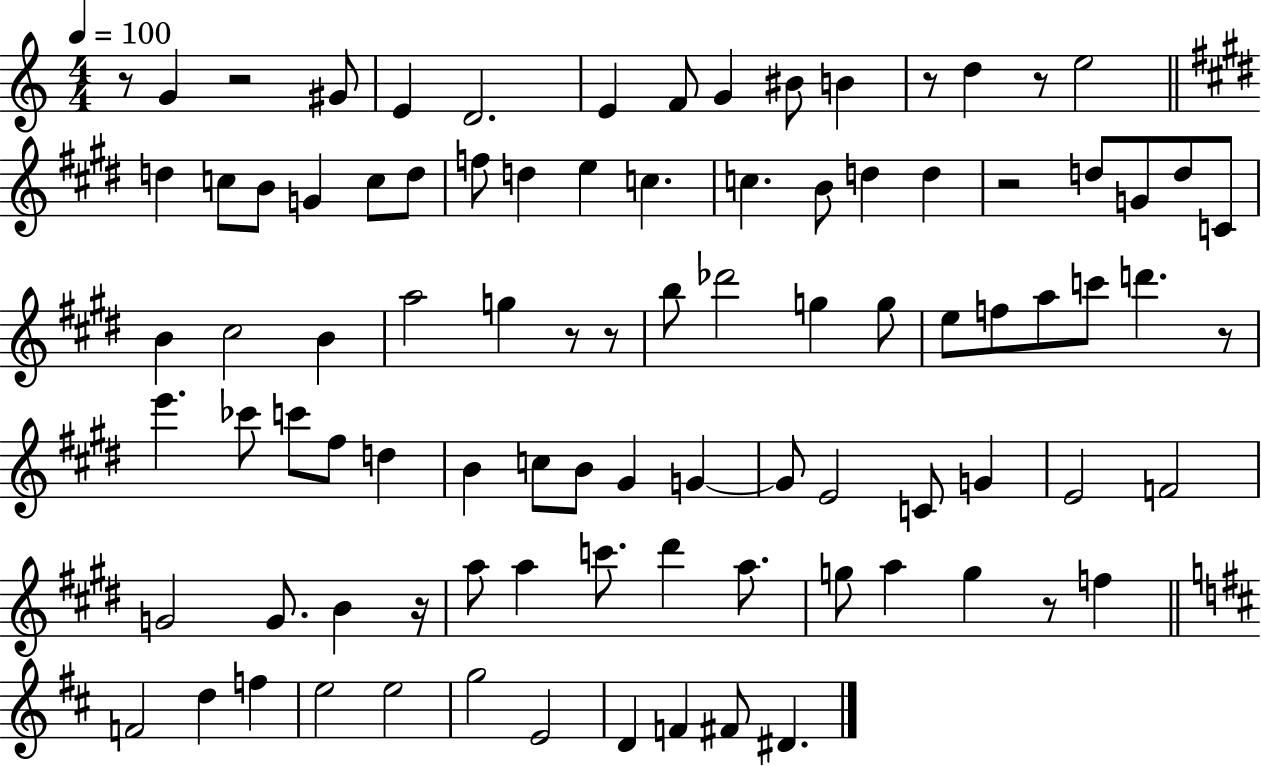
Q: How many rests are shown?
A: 10